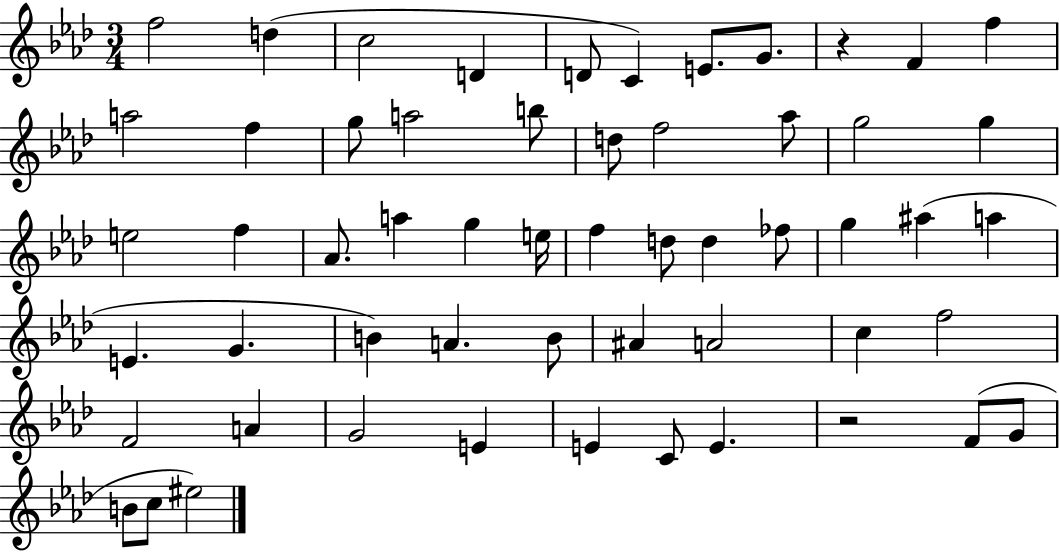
F5/h D5/q C5/h D4/q D4/e C4/q E4/e. G4/e. R/q F4/q F5/q A5/h F5/q G5/e A5/h B5/e D5/e F5/h Ab5/e G5/h G5/q E5/h F5/q Ab4/e. A5/q G5/q E5/s F5/q D5/e D5/q Fb5/e G5/q A#5/q A5/q E4/q. G4/q. B4/q A4/q. B4/e A#4/q A4/h C5/q F5/h F4/h A4/q G4/h E4/q E4/q C4/e E4/q. R/h F4/e G4/e B4/e C5/e E#5/h